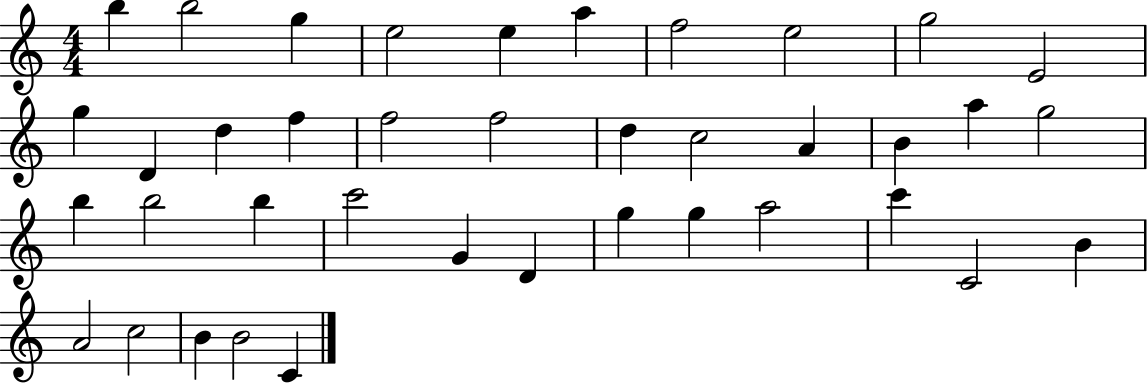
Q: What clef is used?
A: treble